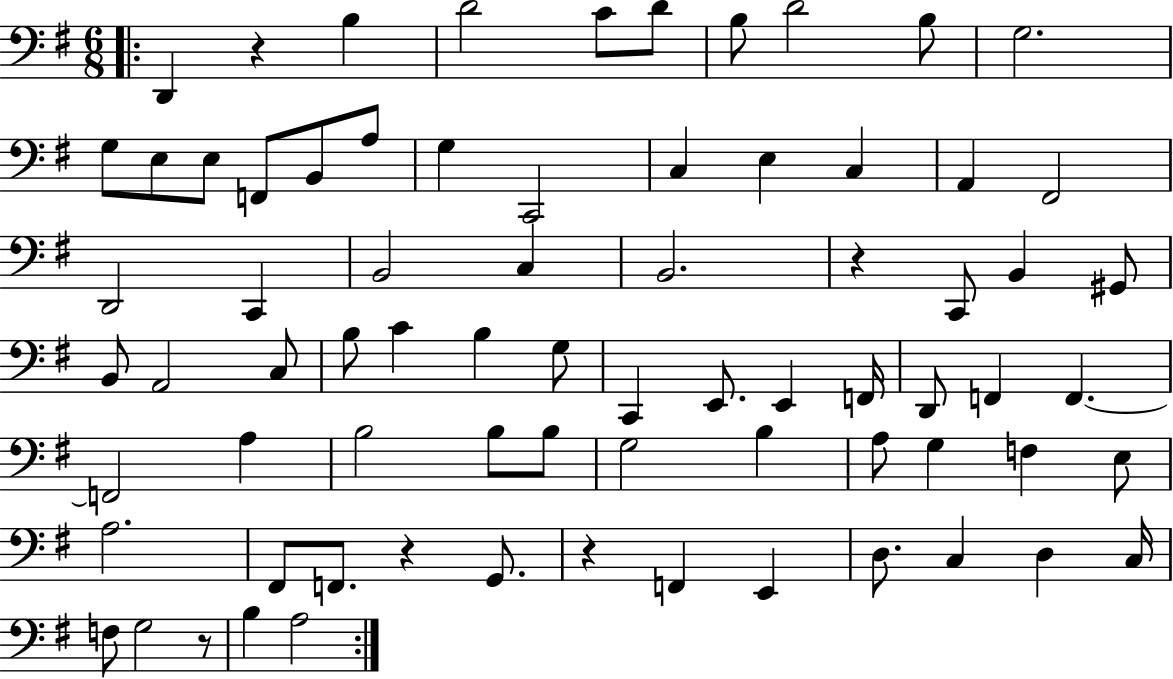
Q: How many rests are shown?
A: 5